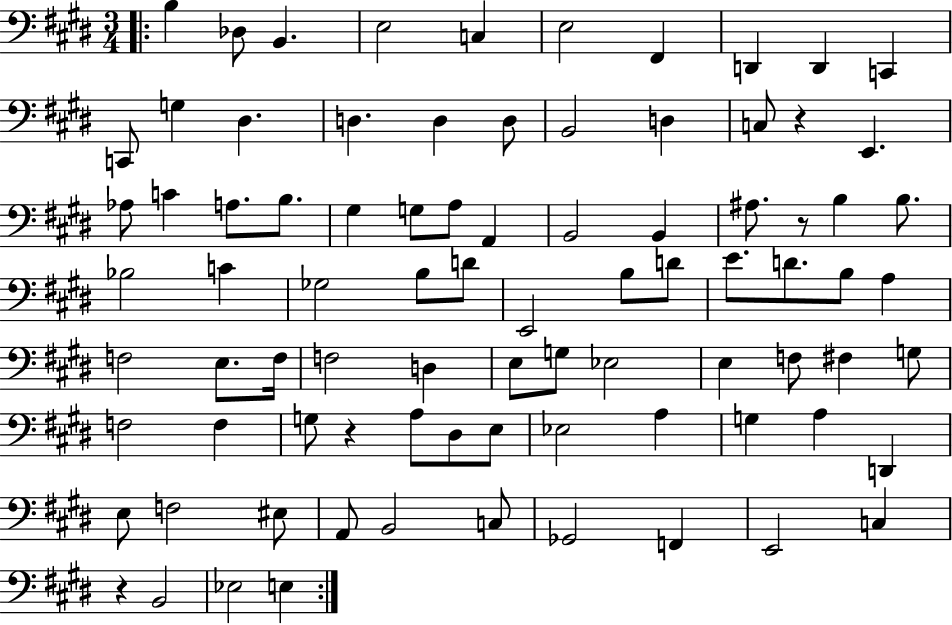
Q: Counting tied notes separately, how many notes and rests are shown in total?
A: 85